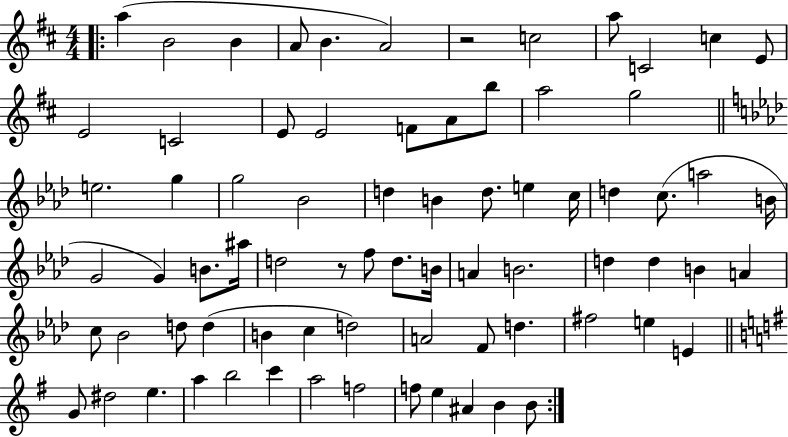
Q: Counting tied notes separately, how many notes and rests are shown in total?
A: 75